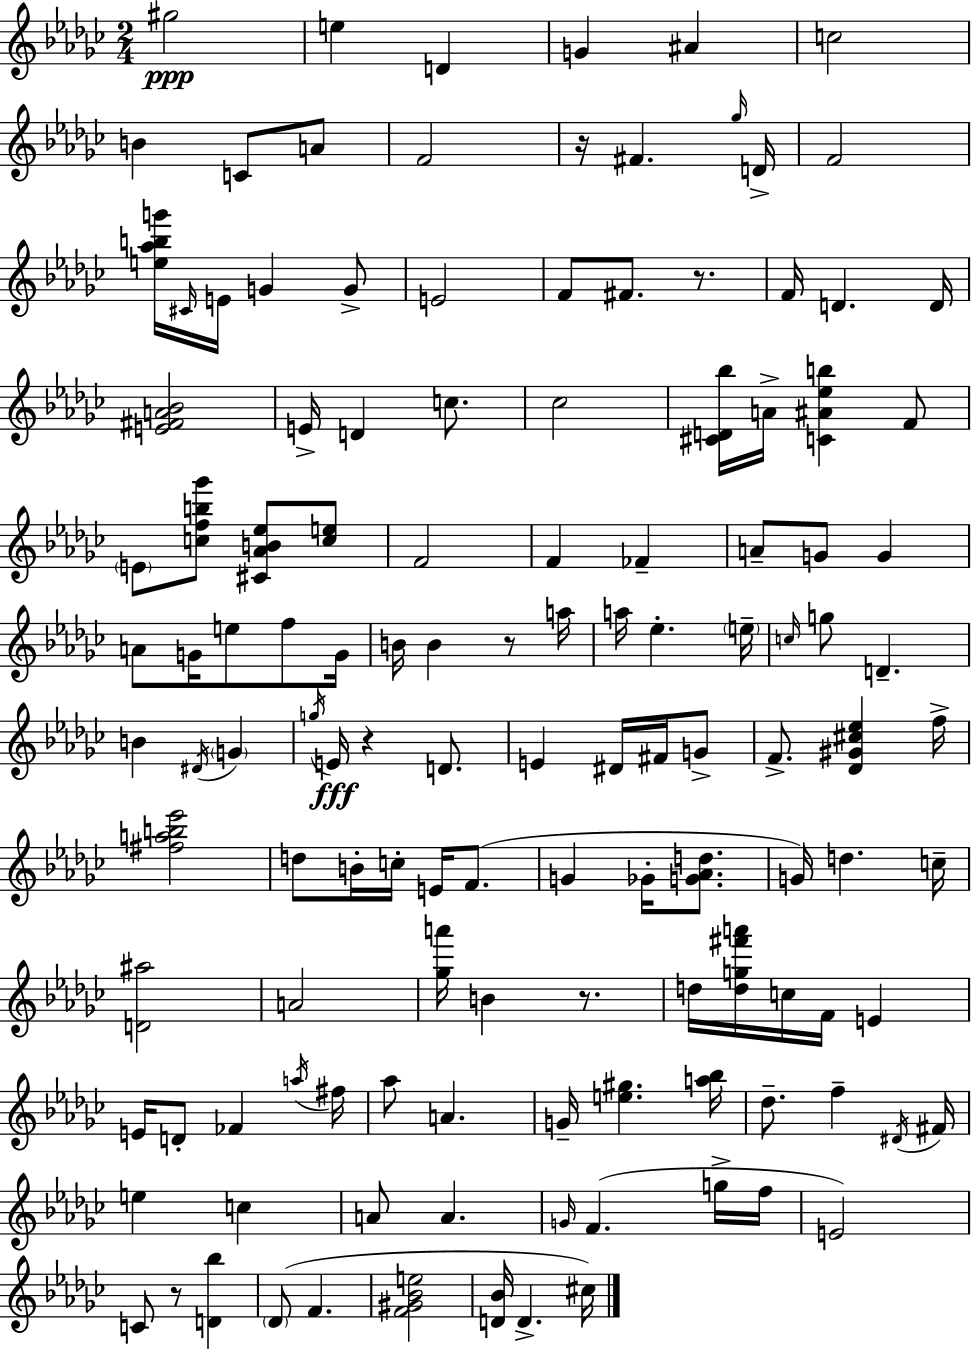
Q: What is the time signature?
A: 2/4